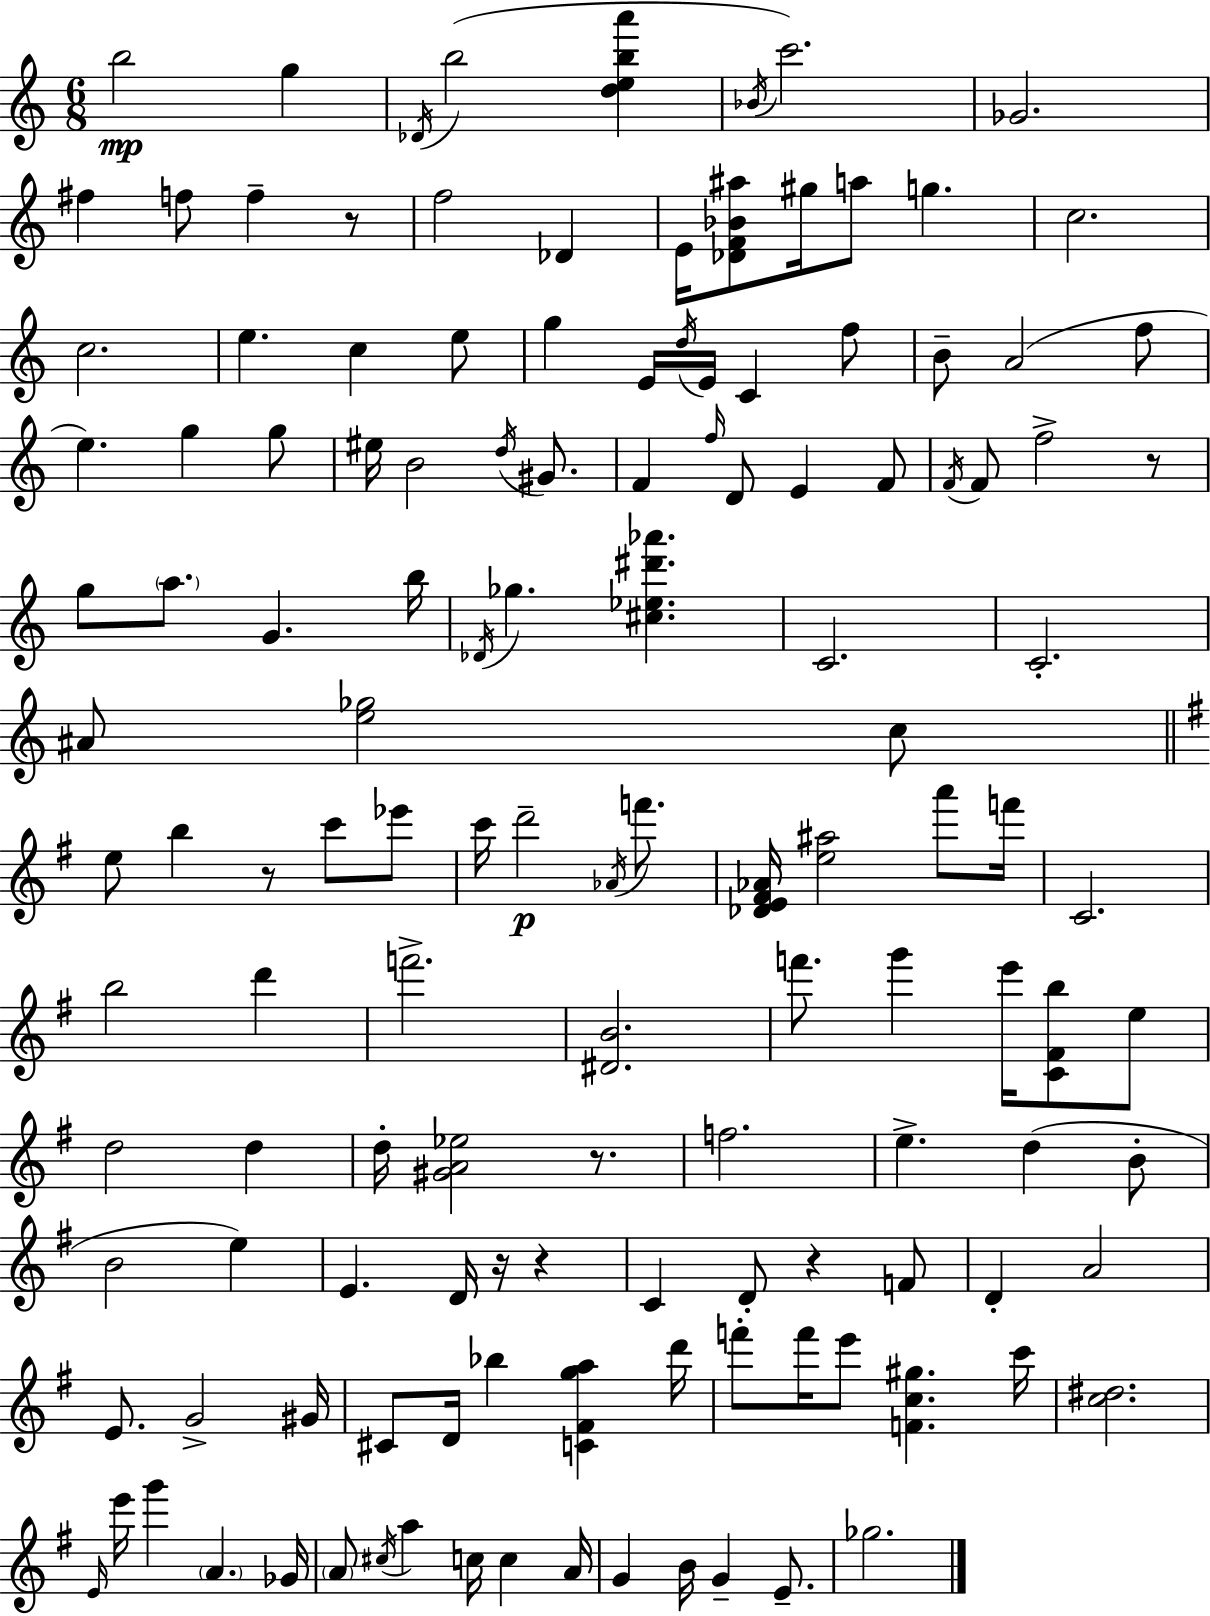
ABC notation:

X:1
T:
M:6/8
L:1/8
K:Am
!mp!b4 g2 | {/_D/2} (b4 [=deba']2 | {/_B/2} c'6) | _G6 |
^f2 =f !tenuto!=f2 z | f4 _D2 | E/2 [_DF_B^a] ^g/2 =a =g3 | c6 |
c6 | e3 c2 e | g2 E/2 {/d/2} E/2 C2 f | !tenuto!B (A4 f |
e3) g2 g | ^e/2 B4 {/d/2} ^G3/2 | F2 {f/2} D E2 F | {/F/2} F !accent!f4 z |
g a3/2 G3 b/2 | {/_D/2} _g3 [^c_e^d'_a']3 | C6 | .C6 |
^A [e_g]4 c ||
K:G
e b2 z c' _e' | c'/2 !p!!tenuto!d'4 {/_A/2} =f'3/2 | [_DEF_A]/2 [e^a]4 =a' =f'/2 | C6 |
b4 d'2 | !accent!=f'6 | [^DB]6 | =f'3/2 g'2 e'/2 [C^Fb] e |
d4 d2 | .d/2 [^GA_e]4 z3/2 | =f6 | !accent!e3 (d2 .B |
B4 e2) | E3 D/2 z/2 z2 | C2 .D z2 =F | .D2 A4 |
E3/2 !accent!G4 ^G/2 | ^C D/2 _b2 [=CFga]2 d'/2 | .=f' =f'/2 e' [=Fc^g]3 c'/2 | [c^d]6 |
{E/2} e'/2 g'2 A3 _G/2 | A {/^c/2} a2 =c/2 =c2 A/2 | G2 B/2 !tenuto!G2 !tenuto!E3/2 | _g6 |]